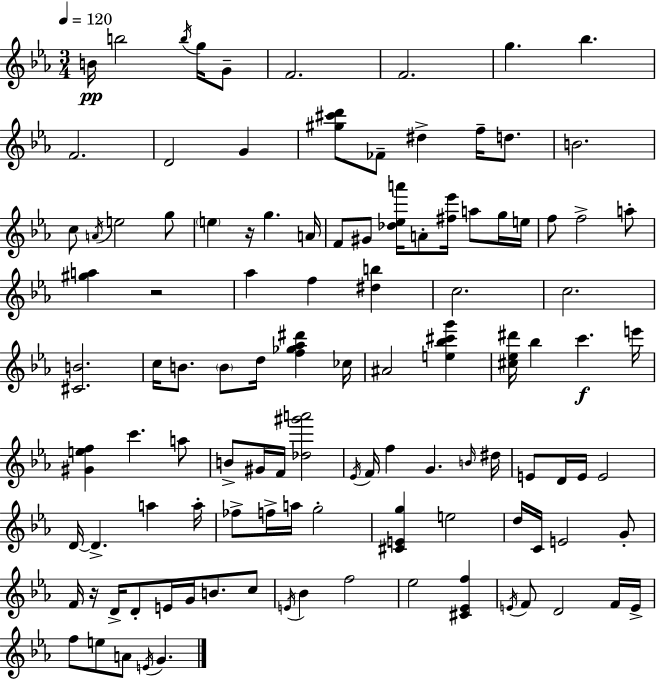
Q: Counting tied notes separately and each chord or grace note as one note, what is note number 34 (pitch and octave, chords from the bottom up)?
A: F5